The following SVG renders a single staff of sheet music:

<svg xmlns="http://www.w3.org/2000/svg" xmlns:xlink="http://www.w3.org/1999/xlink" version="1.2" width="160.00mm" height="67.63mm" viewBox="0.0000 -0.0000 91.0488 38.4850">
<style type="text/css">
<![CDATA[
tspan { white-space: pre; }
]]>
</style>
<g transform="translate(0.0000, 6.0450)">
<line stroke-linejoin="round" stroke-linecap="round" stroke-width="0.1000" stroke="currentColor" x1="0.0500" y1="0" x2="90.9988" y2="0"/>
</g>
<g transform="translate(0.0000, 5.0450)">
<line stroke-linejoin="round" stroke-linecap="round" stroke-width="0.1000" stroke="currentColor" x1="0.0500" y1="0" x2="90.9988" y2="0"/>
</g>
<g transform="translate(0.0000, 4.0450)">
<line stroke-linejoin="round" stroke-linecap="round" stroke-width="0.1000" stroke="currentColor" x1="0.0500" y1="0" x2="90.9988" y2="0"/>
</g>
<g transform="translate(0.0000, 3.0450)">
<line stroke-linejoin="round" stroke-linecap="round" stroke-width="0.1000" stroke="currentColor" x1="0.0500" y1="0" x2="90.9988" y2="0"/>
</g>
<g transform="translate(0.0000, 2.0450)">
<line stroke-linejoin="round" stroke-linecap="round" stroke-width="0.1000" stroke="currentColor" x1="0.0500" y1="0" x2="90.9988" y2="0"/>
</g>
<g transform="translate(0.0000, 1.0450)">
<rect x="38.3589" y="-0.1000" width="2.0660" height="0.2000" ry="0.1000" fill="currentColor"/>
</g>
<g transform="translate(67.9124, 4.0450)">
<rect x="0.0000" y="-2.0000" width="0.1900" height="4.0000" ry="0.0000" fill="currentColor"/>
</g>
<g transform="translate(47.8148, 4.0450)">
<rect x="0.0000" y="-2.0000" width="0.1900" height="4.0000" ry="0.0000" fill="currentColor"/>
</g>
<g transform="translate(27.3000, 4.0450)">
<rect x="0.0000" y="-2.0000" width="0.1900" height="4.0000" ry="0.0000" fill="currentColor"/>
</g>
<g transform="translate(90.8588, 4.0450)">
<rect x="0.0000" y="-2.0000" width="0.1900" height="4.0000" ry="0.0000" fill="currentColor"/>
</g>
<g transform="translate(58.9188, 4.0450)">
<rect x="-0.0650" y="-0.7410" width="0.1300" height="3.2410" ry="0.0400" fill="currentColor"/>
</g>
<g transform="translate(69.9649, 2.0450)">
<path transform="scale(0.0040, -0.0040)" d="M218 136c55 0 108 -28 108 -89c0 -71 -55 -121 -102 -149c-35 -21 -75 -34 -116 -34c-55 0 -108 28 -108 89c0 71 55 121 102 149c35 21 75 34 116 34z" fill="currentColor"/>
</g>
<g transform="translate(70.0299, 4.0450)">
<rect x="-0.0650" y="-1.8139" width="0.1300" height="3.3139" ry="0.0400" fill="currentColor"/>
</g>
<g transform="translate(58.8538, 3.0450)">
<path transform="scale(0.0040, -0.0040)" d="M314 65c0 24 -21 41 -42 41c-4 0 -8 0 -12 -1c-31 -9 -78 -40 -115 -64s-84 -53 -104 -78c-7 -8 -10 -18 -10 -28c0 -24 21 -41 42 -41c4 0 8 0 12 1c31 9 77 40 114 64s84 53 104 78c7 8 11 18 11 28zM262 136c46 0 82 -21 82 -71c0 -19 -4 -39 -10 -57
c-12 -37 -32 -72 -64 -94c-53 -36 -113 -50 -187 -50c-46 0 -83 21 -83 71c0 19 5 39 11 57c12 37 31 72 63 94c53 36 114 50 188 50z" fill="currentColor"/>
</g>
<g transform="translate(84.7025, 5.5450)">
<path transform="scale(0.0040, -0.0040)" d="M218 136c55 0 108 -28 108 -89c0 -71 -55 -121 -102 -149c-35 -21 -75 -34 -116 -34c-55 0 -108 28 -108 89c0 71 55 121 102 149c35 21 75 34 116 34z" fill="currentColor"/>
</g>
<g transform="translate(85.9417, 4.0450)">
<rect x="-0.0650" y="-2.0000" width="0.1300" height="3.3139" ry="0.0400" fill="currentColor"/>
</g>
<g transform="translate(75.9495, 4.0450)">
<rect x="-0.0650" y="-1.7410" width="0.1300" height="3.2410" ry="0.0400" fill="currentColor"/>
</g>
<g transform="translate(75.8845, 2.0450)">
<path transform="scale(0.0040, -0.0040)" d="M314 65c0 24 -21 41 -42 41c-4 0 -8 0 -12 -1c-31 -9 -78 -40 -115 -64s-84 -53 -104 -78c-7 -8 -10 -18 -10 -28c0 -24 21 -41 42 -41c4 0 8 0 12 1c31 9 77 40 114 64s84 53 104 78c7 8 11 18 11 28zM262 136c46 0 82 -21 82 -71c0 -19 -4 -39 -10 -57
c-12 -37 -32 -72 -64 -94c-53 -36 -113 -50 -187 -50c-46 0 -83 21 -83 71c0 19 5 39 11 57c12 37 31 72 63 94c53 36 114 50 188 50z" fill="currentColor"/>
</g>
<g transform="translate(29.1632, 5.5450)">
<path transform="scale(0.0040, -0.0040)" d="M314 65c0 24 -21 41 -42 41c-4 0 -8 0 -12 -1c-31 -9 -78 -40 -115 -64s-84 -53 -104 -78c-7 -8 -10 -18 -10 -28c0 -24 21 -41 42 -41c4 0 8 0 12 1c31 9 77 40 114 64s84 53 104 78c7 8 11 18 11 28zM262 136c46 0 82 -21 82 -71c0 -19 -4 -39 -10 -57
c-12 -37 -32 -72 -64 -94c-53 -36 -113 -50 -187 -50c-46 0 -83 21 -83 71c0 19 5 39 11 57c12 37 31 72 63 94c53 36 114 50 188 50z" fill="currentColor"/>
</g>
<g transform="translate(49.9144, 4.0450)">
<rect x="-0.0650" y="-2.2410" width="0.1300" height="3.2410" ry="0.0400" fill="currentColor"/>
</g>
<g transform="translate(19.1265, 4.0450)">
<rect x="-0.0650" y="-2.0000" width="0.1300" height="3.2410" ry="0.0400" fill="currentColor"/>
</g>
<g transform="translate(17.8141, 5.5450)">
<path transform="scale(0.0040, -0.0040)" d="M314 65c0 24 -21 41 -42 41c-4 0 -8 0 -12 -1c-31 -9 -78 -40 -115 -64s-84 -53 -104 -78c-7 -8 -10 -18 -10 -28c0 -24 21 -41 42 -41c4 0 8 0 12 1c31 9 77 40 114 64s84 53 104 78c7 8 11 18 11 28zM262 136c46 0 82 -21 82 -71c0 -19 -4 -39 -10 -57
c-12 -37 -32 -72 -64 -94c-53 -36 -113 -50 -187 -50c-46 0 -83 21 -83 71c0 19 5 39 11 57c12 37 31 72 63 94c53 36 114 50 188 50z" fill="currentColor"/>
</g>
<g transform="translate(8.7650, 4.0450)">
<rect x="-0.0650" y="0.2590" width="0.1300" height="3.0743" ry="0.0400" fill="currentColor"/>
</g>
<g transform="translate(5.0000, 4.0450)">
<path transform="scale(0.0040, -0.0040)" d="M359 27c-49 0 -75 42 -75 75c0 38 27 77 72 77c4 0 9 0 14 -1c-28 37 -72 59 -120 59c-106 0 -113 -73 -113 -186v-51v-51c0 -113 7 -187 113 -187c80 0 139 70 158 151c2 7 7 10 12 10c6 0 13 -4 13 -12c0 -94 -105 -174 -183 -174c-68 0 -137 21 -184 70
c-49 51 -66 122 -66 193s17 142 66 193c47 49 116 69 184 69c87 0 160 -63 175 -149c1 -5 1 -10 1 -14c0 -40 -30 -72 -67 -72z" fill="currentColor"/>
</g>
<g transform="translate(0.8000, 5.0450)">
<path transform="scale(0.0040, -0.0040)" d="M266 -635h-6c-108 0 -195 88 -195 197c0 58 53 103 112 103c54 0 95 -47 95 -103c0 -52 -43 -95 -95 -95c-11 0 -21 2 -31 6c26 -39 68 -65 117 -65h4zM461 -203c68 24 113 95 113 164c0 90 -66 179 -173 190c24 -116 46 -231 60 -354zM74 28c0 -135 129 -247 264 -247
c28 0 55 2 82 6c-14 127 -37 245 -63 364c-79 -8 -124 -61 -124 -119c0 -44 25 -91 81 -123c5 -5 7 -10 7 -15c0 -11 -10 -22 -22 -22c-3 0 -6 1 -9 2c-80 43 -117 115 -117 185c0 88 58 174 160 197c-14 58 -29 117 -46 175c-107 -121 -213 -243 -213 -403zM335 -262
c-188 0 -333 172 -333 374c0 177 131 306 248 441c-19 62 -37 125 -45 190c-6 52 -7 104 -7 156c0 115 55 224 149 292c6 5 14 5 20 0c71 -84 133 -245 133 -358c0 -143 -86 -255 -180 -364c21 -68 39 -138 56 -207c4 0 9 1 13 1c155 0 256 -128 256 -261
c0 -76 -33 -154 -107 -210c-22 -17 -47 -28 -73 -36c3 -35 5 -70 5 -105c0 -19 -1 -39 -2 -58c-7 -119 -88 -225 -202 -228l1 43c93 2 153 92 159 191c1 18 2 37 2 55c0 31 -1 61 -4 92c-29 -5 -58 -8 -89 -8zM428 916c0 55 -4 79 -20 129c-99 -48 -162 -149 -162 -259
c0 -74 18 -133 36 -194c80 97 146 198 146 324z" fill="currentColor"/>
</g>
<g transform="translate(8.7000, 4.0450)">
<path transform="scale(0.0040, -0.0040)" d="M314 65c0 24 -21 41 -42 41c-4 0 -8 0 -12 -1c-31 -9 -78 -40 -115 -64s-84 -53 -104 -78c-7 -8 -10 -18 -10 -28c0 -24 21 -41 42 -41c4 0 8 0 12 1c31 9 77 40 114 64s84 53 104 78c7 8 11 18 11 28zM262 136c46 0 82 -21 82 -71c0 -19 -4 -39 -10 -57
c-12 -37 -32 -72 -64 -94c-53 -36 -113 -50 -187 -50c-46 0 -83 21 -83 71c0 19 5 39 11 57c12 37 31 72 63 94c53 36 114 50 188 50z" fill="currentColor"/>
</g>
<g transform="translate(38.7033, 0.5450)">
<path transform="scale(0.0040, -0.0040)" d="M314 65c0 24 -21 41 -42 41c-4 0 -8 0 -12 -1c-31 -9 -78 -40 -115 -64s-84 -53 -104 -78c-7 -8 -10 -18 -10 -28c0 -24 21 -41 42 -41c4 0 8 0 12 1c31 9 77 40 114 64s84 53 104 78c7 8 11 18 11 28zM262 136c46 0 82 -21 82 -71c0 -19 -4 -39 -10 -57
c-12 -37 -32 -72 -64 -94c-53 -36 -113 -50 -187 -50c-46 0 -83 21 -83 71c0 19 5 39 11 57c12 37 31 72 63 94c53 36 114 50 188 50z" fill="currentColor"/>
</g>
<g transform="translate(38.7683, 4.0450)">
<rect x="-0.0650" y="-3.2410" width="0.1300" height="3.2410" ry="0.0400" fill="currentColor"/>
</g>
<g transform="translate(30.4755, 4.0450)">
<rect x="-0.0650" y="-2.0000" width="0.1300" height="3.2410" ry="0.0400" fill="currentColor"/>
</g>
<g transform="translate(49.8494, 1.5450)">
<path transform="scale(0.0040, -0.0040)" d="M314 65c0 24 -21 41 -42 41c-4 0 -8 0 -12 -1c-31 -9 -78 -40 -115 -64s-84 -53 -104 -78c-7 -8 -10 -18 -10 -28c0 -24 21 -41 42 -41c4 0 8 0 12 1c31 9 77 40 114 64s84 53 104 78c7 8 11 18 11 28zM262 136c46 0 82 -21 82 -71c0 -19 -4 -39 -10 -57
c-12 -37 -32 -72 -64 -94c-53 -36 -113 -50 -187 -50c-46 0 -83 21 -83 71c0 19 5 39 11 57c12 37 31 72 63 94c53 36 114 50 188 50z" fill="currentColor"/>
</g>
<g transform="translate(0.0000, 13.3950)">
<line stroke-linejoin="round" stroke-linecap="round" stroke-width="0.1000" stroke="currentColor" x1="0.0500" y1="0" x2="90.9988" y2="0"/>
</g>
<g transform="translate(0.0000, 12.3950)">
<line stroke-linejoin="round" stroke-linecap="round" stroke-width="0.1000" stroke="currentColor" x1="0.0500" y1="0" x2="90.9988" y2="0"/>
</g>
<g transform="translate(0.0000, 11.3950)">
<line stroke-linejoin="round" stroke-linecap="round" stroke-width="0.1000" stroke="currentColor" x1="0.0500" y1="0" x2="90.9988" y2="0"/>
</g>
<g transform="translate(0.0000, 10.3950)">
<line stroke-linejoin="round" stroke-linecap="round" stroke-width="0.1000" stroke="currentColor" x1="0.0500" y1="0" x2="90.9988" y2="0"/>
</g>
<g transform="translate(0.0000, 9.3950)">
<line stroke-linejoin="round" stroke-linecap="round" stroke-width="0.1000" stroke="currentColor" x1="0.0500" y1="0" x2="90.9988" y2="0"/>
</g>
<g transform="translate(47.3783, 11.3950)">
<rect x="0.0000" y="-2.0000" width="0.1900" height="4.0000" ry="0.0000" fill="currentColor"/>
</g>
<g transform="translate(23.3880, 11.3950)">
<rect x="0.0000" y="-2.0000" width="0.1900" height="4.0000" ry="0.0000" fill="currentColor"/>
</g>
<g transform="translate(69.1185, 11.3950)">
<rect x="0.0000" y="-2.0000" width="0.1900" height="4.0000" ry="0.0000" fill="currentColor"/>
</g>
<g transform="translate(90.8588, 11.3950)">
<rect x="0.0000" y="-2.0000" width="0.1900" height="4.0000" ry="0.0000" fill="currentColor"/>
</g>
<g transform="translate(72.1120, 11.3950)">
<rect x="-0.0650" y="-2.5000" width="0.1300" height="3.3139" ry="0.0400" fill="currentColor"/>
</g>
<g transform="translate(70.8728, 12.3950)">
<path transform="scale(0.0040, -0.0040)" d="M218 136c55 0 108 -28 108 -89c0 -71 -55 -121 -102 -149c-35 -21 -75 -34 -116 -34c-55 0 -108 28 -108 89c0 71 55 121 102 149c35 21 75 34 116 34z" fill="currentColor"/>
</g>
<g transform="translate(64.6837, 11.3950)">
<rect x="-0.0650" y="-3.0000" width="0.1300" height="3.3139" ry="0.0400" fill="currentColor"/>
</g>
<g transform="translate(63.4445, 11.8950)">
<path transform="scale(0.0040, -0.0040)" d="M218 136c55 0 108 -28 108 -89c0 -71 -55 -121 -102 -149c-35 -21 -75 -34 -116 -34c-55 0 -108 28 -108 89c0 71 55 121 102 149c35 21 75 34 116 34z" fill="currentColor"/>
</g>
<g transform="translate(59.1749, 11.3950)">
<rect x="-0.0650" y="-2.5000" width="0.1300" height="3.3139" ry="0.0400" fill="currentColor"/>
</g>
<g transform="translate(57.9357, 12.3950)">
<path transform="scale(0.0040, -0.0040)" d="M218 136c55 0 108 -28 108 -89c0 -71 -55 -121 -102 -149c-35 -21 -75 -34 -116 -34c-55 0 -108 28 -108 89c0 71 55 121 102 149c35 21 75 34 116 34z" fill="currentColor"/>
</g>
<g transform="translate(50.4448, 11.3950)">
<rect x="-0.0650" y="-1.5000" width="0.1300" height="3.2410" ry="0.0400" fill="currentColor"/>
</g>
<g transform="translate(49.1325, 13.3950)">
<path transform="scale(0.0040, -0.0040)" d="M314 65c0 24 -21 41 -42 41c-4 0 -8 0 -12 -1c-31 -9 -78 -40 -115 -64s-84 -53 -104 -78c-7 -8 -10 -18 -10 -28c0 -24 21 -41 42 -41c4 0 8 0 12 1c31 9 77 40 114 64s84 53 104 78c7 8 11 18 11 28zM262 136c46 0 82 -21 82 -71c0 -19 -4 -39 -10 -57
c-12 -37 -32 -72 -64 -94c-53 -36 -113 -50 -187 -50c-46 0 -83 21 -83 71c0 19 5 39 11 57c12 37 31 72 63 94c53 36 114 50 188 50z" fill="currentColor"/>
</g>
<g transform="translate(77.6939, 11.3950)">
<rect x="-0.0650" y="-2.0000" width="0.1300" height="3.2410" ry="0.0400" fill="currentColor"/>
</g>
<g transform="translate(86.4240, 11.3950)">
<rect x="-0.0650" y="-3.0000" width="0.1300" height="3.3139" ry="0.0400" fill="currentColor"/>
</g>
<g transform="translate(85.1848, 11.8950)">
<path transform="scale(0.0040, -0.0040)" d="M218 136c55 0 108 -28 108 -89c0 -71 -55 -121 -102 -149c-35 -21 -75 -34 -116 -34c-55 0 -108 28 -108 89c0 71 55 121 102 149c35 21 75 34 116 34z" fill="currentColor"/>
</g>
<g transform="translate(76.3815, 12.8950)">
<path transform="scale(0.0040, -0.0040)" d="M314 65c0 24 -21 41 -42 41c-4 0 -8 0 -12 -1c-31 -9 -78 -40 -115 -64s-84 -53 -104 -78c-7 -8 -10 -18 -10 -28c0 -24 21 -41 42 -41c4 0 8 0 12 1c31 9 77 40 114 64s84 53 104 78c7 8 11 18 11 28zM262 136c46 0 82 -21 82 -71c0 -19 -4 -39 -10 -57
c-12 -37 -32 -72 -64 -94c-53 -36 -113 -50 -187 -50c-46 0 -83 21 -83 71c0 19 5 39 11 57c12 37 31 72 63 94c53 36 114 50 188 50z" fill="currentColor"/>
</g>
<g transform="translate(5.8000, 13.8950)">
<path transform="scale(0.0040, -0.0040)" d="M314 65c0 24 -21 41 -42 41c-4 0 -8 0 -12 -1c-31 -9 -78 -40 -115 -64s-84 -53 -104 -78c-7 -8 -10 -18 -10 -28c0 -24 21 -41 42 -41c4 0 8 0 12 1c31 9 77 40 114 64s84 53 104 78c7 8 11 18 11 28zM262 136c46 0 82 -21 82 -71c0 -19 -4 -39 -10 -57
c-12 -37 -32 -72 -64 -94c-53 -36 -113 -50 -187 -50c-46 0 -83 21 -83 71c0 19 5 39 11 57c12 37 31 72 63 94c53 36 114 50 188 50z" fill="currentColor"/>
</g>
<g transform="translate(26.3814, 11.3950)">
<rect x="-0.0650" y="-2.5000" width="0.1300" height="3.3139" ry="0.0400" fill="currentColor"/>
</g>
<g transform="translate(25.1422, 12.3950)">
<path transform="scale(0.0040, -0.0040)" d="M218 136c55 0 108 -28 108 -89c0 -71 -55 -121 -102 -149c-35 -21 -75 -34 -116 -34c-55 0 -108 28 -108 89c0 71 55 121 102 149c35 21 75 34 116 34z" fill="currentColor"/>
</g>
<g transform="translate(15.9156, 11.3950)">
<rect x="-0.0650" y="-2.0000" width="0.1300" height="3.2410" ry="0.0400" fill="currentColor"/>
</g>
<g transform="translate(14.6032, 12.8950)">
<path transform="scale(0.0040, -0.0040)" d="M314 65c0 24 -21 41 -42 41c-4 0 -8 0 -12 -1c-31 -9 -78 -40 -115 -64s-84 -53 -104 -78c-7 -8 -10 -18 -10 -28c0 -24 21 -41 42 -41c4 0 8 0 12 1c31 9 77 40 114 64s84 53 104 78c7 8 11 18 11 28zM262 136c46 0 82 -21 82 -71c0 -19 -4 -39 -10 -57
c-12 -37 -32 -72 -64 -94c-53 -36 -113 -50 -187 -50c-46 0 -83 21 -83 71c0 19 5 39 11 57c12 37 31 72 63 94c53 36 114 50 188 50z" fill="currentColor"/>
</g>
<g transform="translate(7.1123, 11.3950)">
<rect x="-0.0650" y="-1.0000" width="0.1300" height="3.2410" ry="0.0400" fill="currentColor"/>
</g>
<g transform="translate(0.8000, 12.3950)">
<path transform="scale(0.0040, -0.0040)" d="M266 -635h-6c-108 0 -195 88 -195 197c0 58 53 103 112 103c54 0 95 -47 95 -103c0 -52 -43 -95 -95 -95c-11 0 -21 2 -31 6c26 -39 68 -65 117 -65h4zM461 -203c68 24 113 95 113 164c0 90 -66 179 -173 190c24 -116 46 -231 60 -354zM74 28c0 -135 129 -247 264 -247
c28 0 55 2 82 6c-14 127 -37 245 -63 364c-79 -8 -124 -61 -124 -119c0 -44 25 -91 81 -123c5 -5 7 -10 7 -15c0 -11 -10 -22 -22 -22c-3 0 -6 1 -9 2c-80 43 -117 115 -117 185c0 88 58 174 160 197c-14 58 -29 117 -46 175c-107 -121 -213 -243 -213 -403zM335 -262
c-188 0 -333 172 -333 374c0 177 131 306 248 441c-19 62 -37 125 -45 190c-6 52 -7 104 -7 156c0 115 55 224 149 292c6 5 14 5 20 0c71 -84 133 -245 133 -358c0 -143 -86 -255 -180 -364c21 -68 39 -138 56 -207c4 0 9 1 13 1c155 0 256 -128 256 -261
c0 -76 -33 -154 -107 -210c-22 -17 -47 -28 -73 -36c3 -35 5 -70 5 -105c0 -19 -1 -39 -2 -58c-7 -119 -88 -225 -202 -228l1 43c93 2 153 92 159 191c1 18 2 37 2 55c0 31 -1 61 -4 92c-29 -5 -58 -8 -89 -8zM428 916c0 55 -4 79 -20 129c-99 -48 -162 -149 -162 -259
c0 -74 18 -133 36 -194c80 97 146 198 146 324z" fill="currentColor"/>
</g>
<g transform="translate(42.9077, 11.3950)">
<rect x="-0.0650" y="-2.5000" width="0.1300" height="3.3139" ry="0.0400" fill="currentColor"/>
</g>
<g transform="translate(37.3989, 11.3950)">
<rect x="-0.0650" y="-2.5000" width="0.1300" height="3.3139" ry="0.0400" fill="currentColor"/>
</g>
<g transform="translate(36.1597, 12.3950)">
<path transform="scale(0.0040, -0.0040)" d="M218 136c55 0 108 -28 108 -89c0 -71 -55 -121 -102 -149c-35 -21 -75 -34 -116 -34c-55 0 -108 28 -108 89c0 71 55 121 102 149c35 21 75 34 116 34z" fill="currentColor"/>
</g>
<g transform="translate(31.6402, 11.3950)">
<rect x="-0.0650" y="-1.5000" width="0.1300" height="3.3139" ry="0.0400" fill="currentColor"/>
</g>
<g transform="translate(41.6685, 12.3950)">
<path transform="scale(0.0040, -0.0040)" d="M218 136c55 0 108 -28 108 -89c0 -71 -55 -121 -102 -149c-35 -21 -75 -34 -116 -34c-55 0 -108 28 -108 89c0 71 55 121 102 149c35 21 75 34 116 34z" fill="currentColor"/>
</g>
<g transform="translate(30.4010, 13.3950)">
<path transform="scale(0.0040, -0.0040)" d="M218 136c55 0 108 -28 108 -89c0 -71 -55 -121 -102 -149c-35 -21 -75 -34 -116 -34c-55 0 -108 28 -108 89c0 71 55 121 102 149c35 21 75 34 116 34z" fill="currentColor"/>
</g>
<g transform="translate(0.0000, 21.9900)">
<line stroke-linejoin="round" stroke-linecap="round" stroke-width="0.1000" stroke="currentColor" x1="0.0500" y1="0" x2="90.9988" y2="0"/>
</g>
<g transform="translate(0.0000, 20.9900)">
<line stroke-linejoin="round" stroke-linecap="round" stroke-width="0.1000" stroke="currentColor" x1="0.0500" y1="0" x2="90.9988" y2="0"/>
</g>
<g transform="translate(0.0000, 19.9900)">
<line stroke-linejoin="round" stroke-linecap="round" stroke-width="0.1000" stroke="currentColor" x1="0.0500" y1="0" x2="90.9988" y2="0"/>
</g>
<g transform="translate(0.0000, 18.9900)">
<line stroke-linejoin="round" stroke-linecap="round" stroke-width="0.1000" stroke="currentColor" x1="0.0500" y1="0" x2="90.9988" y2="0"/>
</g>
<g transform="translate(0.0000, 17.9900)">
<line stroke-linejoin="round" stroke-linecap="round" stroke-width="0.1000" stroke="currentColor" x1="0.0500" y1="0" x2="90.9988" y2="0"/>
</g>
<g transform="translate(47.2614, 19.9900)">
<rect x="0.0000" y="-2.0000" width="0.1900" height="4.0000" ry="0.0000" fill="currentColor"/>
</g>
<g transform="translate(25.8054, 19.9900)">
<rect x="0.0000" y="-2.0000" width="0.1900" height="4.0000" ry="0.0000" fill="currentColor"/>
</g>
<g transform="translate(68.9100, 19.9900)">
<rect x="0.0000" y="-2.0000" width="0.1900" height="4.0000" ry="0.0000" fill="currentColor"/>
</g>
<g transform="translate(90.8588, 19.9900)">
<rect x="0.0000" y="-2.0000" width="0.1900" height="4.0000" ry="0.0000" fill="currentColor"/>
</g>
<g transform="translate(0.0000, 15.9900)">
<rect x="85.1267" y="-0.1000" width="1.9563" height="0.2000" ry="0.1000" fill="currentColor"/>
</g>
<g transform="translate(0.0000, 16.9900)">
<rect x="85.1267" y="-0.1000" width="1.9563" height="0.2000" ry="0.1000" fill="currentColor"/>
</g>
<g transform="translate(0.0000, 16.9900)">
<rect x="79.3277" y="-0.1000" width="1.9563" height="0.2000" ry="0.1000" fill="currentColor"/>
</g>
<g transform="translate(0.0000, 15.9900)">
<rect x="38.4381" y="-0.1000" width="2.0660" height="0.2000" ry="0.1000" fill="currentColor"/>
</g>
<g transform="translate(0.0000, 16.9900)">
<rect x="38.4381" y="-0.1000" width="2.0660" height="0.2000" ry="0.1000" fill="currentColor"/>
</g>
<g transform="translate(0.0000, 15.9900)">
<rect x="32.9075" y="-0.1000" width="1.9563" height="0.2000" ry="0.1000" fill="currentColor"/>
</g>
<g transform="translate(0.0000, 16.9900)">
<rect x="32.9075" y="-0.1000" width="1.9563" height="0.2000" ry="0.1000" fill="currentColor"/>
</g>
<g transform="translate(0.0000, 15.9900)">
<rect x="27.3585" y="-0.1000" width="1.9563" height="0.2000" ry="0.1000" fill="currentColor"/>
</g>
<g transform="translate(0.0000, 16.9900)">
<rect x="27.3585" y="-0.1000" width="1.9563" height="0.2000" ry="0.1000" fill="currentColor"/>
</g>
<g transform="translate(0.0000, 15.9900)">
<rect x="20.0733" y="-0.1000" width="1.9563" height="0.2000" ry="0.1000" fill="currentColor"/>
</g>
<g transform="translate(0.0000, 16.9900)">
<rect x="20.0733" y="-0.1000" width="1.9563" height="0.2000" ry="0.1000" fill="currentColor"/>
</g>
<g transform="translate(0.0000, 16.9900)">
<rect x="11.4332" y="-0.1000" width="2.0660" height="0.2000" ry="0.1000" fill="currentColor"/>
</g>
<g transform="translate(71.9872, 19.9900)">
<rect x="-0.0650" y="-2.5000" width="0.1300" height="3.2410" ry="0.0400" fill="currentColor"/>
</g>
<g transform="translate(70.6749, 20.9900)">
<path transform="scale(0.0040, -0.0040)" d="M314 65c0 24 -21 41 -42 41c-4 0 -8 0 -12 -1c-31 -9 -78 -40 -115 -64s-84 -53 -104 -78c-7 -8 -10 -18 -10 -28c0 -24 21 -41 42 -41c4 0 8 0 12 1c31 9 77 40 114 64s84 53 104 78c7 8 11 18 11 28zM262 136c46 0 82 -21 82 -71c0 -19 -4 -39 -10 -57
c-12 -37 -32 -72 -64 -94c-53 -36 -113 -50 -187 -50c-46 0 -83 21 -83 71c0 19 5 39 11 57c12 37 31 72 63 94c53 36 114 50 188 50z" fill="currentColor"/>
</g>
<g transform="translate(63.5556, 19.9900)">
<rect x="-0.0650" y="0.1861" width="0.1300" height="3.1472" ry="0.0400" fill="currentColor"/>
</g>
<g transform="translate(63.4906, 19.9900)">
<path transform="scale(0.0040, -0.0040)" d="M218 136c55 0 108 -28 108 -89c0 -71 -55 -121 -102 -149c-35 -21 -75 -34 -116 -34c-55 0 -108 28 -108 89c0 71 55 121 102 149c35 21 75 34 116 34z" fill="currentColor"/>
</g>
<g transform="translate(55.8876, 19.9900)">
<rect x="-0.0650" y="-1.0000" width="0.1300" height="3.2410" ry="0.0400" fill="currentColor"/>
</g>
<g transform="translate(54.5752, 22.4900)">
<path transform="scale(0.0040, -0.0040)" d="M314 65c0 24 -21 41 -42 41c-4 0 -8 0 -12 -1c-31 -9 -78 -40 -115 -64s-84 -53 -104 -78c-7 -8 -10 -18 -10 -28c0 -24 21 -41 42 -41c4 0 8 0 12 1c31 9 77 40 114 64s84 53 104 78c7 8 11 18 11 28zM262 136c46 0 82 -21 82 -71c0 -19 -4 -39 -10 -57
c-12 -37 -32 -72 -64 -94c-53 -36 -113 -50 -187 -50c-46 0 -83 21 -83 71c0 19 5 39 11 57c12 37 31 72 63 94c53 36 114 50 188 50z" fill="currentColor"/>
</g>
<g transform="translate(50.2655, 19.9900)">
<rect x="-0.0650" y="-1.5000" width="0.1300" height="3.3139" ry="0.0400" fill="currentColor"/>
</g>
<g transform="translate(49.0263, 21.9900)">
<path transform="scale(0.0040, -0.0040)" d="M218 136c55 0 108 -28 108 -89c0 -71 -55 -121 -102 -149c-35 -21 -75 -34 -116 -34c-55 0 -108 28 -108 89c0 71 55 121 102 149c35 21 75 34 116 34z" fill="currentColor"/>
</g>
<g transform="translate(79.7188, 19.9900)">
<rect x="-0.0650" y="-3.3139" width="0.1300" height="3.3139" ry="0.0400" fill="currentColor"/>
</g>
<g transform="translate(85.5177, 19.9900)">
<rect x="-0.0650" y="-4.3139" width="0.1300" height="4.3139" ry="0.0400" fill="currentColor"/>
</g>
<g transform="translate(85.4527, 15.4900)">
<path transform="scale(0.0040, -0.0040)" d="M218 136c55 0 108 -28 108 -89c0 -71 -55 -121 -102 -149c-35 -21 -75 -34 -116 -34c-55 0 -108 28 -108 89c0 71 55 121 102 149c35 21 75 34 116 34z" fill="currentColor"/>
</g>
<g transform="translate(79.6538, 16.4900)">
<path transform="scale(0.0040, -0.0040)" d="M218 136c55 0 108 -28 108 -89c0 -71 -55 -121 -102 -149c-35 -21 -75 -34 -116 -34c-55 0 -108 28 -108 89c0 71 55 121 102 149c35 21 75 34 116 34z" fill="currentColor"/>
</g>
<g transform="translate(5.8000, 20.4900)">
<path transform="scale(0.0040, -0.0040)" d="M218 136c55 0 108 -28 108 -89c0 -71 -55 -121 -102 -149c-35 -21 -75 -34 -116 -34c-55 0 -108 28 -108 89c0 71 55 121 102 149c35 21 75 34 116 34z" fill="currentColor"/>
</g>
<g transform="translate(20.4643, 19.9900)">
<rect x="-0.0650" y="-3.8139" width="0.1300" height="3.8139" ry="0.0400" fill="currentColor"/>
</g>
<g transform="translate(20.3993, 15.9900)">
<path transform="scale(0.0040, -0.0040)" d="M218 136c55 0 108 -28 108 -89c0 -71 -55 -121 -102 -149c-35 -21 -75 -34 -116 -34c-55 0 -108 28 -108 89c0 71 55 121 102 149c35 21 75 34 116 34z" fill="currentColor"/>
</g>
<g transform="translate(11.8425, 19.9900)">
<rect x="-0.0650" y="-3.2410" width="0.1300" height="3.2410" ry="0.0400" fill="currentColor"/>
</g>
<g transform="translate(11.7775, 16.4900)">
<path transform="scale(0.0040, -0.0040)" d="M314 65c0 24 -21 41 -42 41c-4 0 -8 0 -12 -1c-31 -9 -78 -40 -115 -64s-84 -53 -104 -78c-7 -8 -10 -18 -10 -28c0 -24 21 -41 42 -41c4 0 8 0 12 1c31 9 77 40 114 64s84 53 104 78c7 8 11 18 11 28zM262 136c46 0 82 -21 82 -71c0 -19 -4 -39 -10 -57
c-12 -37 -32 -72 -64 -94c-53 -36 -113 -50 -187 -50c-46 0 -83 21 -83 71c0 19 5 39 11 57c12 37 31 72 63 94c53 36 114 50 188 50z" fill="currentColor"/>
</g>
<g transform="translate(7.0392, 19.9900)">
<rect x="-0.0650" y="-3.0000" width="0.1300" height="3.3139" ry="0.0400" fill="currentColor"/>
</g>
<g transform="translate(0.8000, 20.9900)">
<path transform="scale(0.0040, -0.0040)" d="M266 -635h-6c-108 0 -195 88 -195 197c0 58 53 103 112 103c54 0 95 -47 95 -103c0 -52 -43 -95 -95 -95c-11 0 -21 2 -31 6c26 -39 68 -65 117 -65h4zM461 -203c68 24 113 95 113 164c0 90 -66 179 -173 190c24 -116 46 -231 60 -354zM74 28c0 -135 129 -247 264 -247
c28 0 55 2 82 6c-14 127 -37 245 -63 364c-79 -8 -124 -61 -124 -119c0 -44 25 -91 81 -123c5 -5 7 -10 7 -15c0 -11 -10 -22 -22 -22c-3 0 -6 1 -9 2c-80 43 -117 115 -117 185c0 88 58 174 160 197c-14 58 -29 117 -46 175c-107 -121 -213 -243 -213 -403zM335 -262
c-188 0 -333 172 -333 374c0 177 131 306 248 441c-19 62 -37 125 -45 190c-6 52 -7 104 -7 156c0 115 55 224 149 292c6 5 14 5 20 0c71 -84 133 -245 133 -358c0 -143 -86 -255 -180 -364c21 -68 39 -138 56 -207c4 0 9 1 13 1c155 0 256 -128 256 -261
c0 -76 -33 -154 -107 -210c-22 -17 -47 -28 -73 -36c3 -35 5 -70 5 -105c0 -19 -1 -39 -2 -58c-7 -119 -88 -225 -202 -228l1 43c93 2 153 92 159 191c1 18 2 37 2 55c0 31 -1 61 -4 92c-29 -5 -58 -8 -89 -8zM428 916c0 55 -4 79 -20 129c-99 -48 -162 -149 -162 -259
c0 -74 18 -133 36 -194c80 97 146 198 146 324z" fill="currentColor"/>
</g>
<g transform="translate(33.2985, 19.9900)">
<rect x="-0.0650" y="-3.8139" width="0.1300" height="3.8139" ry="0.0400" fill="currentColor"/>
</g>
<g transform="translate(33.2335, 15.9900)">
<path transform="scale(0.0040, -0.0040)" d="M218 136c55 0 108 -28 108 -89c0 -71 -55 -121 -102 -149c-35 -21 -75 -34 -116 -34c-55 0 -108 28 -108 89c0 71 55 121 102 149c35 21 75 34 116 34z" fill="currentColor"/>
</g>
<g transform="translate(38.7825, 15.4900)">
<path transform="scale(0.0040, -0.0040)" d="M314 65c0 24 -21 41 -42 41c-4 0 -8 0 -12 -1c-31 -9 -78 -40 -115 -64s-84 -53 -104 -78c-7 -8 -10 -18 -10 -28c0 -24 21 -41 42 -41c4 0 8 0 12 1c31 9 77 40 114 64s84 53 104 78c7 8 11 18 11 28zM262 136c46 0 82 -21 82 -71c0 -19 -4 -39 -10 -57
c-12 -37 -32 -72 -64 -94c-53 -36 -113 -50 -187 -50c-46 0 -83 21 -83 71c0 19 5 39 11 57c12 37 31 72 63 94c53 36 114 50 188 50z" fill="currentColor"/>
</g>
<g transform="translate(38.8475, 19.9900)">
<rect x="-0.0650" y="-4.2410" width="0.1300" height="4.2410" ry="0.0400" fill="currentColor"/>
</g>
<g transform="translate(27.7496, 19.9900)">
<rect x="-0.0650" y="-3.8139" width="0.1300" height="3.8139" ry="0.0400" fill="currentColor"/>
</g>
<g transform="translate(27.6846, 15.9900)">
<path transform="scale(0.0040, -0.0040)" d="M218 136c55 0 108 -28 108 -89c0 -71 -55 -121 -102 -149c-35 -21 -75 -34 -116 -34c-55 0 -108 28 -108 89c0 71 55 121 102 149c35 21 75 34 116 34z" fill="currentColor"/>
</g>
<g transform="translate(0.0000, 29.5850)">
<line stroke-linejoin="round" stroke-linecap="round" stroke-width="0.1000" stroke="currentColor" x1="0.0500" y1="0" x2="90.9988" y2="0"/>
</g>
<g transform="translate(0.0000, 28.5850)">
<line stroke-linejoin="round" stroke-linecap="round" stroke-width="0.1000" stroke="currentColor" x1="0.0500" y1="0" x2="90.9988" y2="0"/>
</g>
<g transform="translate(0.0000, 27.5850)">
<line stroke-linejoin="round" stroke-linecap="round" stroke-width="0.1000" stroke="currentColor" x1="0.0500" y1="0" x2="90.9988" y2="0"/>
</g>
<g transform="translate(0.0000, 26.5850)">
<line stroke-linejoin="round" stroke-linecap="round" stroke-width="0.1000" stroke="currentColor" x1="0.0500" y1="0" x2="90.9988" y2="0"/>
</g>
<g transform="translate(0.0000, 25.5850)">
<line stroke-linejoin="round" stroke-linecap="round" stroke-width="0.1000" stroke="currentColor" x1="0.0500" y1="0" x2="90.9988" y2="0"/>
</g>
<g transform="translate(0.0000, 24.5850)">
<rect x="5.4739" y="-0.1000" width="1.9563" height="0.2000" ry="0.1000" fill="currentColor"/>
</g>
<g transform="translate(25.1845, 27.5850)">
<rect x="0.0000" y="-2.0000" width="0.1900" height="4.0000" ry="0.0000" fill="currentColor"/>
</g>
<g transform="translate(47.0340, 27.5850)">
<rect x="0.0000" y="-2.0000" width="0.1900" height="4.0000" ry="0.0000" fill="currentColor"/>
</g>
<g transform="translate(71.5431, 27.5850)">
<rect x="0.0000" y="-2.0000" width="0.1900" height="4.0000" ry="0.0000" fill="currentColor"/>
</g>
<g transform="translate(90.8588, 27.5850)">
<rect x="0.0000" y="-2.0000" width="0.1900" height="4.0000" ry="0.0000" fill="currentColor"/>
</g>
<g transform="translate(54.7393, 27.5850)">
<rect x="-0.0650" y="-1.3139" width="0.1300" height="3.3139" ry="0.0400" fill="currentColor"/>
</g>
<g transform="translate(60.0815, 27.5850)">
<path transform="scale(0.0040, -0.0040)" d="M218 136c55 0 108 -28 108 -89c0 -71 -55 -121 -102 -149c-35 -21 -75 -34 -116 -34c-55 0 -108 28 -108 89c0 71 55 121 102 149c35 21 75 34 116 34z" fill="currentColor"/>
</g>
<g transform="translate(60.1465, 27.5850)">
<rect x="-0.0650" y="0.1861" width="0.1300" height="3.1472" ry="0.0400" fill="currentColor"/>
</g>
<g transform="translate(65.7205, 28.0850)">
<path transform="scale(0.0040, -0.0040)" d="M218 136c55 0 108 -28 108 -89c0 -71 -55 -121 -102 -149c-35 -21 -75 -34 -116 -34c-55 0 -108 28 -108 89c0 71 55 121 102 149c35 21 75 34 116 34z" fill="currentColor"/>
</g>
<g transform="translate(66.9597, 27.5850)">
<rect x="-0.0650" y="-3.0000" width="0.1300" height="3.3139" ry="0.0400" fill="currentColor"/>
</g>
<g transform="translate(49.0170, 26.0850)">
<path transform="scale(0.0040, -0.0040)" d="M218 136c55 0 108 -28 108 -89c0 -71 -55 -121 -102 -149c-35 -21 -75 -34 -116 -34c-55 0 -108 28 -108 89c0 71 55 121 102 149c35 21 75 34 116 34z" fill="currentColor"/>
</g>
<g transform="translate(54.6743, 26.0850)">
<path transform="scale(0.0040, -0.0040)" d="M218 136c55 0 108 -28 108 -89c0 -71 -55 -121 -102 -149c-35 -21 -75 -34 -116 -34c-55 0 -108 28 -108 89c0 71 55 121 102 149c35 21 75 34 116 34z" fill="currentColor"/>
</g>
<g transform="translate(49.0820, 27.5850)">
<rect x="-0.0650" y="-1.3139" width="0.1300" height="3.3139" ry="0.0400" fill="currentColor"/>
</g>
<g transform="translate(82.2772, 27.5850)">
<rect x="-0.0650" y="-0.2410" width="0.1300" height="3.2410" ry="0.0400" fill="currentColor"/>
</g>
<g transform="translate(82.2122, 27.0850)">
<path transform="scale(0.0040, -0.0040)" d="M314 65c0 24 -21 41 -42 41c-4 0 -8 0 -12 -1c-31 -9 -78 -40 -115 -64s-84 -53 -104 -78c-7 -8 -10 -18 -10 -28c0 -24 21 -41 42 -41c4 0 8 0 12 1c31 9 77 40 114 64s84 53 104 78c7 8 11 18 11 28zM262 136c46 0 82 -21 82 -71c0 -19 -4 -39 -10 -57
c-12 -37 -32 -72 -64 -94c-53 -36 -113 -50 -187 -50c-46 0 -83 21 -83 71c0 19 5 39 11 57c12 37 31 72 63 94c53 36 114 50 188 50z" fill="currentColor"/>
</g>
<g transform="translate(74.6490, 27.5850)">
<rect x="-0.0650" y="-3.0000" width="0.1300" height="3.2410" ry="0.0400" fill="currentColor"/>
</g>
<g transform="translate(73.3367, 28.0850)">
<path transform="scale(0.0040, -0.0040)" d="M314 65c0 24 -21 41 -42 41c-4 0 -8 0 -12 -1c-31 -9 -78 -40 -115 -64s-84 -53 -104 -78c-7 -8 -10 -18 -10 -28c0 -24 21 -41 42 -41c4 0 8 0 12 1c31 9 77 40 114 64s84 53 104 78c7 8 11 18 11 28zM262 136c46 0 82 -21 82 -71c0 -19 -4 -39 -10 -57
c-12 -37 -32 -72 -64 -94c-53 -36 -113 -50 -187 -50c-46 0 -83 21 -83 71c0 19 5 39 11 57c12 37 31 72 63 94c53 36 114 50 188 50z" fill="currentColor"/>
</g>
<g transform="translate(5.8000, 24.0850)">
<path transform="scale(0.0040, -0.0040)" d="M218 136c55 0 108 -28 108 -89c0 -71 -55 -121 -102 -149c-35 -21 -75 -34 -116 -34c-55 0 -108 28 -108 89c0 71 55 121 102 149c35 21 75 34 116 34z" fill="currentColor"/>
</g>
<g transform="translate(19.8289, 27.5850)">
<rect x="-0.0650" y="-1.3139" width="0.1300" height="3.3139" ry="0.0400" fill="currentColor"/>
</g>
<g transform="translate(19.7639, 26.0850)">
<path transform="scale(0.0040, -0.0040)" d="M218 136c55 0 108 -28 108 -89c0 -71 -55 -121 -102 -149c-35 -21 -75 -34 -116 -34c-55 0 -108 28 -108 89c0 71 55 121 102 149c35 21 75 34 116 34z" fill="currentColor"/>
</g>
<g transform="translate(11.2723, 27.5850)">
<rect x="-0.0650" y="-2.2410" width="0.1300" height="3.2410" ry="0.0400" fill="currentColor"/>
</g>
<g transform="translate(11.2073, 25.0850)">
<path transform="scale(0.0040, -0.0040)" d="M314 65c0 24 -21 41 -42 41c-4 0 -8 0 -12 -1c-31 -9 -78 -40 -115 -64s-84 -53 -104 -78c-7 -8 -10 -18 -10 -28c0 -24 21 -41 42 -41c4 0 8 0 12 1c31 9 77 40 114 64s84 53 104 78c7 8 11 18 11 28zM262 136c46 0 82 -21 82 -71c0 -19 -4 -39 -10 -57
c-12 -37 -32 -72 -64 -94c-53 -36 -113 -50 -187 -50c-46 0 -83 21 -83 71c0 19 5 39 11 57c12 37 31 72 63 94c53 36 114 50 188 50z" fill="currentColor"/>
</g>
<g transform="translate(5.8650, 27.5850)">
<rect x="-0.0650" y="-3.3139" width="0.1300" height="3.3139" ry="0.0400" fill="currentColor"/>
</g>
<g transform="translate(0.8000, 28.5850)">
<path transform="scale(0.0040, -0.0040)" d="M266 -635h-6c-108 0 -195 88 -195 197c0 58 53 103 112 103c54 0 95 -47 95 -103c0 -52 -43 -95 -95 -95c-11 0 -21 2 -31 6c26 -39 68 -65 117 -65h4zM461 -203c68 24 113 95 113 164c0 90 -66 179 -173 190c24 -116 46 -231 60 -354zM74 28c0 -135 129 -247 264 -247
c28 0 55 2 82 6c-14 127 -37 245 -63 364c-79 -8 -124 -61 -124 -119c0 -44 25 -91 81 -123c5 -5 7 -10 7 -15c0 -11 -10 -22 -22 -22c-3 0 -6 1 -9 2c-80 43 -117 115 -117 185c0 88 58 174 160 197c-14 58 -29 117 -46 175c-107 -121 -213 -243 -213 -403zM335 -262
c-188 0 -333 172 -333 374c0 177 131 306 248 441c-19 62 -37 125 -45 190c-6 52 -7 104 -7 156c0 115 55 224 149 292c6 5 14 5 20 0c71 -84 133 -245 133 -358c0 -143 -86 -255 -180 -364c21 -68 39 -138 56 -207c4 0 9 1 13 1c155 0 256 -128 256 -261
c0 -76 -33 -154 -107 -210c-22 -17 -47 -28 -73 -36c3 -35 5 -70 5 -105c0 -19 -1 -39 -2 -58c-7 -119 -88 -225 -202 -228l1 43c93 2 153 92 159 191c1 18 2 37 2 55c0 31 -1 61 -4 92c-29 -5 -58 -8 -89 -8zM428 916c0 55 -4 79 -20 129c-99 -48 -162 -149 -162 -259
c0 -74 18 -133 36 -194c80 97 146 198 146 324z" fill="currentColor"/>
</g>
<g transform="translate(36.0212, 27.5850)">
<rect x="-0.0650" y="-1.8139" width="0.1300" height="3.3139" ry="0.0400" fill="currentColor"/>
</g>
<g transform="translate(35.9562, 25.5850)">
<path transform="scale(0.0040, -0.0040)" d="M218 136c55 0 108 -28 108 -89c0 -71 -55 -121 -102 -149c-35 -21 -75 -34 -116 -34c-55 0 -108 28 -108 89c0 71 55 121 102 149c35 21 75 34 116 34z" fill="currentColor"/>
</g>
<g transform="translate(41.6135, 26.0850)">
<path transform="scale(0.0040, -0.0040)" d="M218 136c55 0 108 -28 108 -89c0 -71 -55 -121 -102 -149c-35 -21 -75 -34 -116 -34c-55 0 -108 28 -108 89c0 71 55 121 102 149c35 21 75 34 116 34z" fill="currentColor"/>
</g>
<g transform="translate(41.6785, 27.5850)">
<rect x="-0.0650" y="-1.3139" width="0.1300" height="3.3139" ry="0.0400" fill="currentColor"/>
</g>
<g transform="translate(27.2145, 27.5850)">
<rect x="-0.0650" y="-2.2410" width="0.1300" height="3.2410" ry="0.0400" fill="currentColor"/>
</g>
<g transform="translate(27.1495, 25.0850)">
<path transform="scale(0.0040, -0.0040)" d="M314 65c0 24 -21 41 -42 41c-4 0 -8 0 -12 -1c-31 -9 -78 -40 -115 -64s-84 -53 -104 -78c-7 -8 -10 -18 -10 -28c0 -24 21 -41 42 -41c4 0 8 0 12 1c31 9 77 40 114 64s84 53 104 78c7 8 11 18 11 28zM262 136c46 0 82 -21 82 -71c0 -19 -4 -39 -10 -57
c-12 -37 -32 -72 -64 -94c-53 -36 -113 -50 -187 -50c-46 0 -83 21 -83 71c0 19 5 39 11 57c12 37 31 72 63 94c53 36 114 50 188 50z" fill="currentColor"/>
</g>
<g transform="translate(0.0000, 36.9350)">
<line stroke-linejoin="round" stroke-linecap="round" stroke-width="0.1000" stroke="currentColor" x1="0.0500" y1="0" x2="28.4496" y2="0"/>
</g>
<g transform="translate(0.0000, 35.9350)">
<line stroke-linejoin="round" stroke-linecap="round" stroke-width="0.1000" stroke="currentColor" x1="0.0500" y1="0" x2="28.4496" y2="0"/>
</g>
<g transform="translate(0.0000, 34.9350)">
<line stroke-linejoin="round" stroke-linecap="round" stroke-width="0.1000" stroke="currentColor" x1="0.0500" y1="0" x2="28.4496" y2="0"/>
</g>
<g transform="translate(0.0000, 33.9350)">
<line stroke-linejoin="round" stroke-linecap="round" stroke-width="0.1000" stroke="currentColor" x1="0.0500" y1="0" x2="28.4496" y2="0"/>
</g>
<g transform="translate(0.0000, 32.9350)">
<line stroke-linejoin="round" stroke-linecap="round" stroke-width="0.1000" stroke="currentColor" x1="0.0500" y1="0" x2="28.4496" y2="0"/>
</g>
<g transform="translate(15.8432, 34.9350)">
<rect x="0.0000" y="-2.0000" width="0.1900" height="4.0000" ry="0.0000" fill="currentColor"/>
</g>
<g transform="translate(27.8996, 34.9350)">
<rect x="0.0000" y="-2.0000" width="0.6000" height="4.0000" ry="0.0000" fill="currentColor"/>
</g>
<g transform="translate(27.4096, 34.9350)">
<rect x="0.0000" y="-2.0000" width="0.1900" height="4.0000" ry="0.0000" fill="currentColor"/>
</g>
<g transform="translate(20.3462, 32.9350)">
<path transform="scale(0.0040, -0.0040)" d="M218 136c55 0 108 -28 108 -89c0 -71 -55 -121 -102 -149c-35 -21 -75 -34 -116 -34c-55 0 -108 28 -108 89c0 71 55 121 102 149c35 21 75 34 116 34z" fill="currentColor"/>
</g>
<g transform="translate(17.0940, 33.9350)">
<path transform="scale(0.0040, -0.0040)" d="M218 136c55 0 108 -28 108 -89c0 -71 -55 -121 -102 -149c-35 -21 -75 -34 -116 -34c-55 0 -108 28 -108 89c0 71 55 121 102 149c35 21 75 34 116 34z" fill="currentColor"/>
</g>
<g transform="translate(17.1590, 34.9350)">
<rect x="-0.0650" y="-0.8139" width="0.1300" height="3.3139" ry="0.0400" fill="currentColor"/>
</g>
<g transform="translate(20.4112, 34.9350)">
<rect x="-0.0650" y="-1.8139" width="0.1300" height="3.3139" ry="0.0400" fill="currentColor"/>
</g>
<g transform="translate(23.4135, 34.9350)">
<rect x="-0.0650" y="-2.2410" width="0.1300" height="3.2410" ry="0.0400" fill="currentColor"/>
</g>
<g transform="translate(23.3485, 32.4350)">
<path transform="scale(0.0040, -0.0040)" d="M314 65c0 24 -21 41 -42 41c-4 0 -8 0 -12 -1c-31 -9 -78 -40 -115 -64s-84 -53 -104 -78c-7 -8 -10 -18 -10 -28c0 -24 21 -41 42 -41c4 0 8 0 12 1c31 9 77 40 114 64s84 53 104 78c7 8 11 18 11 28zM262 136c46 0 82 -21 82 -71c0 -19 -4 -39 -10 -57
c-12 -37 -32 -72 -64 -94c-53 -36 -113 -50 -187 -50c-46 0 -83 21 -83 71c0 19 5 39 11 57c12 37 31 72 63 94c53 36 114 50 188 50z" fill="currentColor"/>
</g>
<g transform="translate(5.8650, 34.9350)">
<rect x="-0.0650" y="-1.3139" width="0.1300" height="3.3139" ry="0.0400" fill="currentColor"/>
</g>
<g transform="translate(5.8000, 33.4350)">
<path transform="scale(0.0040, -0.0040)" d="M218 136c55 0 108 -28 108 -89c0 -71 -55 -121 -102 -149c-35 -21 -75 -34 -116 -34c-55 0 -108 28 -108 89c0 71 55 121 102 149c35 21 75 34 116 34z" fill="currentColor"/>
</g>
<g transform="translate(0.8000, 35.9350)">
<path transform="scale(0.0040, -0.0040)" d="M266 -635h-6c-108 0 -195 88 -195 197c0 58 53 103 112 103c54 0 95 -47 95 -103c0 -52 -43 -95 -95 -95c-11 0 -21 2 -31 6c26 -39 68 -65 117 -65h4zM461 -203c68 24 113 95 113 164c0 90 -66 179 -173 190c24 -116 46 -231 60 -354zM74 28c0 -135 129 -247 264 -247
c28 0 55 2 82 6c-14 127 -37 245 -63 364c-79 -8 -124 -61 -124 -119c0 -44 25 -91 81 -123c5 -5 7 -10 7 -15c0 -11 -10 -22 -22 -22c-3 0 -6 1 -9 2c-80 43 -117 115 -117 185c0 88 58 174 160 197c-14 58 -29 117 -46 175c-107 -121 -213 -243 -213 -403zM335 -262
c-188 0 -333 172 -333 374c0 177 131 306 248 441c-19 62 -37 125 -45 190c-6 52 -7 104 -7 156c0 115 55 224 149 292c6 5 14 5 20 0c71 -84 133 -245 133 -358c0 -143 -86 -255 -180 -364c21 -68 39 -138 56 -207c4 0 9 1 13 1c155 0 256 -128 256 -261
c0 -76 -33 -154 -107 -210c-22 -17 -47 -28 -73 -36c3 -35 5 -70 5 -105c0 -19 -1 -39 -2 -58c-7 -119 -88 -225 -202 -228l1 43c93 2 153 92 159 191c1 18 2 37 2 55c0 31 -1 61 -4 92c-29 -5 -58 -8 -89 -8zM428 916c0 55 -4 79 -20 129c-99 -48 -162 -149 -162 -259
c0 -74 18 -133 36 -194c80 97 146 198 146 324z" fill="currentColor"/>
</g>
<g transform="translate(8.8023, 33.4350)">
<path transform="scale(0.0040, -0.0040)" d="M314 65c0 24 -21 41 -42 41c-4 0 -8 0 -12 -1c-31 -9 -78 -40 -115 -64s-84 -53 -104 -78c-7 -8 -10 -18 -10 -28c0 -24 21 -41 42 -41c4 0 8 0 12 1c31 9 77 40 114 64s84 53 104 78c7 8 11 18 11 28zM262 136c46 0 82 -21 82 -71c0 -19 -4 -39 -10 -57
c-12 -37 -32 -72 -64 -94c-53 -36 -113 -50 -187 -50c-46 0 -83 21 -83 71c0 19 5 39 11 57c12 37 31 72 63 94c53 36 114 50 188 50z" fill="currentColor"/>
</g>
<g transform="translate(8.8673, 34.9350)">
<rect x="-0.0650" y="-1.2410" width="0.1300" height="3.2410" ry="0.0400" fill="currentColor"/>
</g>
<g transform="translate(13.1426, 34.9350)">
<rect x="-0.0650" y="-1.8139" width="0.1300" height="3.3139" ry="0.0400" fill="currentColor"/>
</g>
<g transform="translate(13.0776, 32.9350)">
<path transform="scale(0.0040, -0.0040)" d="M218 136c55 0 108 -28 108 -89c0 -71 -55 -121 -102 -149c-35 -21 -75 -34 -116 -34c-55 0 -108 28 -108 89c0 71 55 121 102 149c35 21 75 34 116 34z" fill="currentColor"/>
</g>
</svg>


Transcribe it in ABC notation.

X:1
T:
M:C
L:1/8
K:C
B4 F4 | F4 b4 | g4 d4 | f2 f4 F2 |
D4 F4 | G2 E2 G2 G2 | E4 G2 A2 | G2 F4 A2 |
A2 b4 c'2 | c'2 c'2 d'4 | E2 D4 B2 | G4 b2 d'2 |
b2 g4 e2 | g4 f2 e2 | e2 e2 B2 A2 | A4 c4 |
e2 e4 f2 | d2 f2 g4 |]